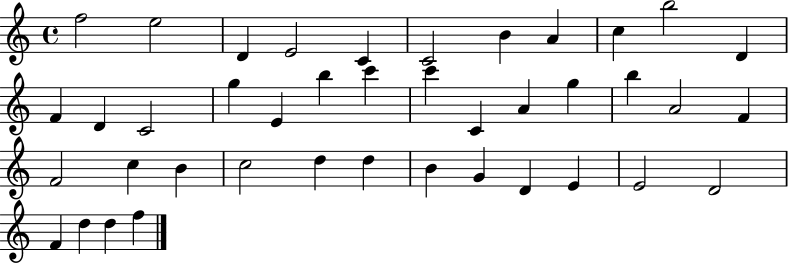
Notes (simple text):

F5/h E5/h D4/q E4/h C4/q C4/h B4/q A4/q C5/q B5/h D4/q F4/q D4/q C4/h G5/q E4/q B5/q C6/q C6/q C4/q A4/q G5/q B5/q A4/h F4/q F4/h C5/q B4/q C5/h D5/q D5/q B4/q G4/q D4/q E4/q E4/h D4/h F4/q D5/q D5/q F5/q